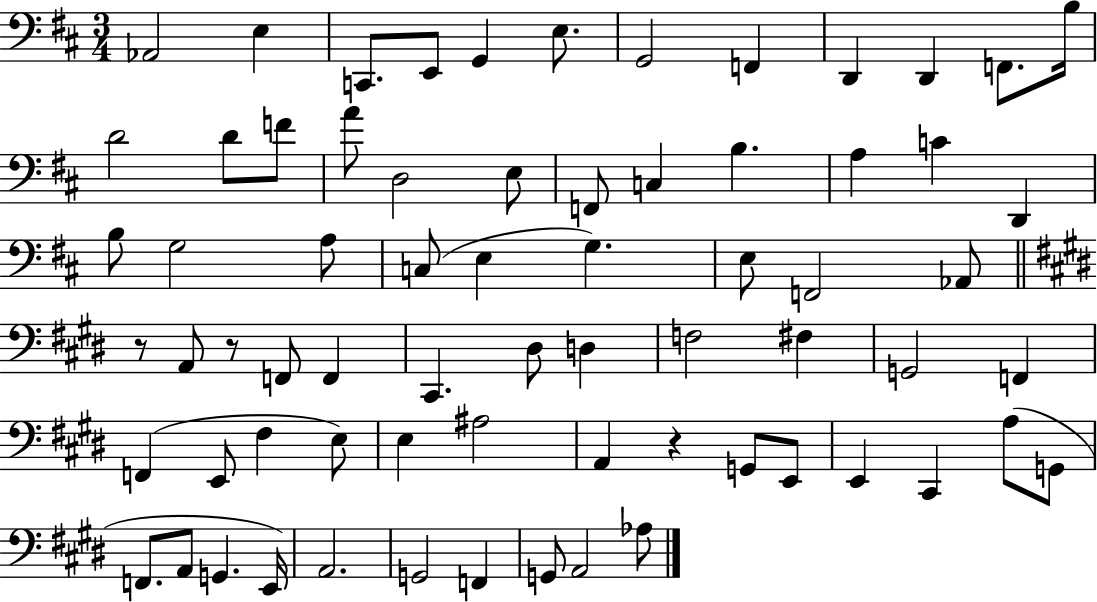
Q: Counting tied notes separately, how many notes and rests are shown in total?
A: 69